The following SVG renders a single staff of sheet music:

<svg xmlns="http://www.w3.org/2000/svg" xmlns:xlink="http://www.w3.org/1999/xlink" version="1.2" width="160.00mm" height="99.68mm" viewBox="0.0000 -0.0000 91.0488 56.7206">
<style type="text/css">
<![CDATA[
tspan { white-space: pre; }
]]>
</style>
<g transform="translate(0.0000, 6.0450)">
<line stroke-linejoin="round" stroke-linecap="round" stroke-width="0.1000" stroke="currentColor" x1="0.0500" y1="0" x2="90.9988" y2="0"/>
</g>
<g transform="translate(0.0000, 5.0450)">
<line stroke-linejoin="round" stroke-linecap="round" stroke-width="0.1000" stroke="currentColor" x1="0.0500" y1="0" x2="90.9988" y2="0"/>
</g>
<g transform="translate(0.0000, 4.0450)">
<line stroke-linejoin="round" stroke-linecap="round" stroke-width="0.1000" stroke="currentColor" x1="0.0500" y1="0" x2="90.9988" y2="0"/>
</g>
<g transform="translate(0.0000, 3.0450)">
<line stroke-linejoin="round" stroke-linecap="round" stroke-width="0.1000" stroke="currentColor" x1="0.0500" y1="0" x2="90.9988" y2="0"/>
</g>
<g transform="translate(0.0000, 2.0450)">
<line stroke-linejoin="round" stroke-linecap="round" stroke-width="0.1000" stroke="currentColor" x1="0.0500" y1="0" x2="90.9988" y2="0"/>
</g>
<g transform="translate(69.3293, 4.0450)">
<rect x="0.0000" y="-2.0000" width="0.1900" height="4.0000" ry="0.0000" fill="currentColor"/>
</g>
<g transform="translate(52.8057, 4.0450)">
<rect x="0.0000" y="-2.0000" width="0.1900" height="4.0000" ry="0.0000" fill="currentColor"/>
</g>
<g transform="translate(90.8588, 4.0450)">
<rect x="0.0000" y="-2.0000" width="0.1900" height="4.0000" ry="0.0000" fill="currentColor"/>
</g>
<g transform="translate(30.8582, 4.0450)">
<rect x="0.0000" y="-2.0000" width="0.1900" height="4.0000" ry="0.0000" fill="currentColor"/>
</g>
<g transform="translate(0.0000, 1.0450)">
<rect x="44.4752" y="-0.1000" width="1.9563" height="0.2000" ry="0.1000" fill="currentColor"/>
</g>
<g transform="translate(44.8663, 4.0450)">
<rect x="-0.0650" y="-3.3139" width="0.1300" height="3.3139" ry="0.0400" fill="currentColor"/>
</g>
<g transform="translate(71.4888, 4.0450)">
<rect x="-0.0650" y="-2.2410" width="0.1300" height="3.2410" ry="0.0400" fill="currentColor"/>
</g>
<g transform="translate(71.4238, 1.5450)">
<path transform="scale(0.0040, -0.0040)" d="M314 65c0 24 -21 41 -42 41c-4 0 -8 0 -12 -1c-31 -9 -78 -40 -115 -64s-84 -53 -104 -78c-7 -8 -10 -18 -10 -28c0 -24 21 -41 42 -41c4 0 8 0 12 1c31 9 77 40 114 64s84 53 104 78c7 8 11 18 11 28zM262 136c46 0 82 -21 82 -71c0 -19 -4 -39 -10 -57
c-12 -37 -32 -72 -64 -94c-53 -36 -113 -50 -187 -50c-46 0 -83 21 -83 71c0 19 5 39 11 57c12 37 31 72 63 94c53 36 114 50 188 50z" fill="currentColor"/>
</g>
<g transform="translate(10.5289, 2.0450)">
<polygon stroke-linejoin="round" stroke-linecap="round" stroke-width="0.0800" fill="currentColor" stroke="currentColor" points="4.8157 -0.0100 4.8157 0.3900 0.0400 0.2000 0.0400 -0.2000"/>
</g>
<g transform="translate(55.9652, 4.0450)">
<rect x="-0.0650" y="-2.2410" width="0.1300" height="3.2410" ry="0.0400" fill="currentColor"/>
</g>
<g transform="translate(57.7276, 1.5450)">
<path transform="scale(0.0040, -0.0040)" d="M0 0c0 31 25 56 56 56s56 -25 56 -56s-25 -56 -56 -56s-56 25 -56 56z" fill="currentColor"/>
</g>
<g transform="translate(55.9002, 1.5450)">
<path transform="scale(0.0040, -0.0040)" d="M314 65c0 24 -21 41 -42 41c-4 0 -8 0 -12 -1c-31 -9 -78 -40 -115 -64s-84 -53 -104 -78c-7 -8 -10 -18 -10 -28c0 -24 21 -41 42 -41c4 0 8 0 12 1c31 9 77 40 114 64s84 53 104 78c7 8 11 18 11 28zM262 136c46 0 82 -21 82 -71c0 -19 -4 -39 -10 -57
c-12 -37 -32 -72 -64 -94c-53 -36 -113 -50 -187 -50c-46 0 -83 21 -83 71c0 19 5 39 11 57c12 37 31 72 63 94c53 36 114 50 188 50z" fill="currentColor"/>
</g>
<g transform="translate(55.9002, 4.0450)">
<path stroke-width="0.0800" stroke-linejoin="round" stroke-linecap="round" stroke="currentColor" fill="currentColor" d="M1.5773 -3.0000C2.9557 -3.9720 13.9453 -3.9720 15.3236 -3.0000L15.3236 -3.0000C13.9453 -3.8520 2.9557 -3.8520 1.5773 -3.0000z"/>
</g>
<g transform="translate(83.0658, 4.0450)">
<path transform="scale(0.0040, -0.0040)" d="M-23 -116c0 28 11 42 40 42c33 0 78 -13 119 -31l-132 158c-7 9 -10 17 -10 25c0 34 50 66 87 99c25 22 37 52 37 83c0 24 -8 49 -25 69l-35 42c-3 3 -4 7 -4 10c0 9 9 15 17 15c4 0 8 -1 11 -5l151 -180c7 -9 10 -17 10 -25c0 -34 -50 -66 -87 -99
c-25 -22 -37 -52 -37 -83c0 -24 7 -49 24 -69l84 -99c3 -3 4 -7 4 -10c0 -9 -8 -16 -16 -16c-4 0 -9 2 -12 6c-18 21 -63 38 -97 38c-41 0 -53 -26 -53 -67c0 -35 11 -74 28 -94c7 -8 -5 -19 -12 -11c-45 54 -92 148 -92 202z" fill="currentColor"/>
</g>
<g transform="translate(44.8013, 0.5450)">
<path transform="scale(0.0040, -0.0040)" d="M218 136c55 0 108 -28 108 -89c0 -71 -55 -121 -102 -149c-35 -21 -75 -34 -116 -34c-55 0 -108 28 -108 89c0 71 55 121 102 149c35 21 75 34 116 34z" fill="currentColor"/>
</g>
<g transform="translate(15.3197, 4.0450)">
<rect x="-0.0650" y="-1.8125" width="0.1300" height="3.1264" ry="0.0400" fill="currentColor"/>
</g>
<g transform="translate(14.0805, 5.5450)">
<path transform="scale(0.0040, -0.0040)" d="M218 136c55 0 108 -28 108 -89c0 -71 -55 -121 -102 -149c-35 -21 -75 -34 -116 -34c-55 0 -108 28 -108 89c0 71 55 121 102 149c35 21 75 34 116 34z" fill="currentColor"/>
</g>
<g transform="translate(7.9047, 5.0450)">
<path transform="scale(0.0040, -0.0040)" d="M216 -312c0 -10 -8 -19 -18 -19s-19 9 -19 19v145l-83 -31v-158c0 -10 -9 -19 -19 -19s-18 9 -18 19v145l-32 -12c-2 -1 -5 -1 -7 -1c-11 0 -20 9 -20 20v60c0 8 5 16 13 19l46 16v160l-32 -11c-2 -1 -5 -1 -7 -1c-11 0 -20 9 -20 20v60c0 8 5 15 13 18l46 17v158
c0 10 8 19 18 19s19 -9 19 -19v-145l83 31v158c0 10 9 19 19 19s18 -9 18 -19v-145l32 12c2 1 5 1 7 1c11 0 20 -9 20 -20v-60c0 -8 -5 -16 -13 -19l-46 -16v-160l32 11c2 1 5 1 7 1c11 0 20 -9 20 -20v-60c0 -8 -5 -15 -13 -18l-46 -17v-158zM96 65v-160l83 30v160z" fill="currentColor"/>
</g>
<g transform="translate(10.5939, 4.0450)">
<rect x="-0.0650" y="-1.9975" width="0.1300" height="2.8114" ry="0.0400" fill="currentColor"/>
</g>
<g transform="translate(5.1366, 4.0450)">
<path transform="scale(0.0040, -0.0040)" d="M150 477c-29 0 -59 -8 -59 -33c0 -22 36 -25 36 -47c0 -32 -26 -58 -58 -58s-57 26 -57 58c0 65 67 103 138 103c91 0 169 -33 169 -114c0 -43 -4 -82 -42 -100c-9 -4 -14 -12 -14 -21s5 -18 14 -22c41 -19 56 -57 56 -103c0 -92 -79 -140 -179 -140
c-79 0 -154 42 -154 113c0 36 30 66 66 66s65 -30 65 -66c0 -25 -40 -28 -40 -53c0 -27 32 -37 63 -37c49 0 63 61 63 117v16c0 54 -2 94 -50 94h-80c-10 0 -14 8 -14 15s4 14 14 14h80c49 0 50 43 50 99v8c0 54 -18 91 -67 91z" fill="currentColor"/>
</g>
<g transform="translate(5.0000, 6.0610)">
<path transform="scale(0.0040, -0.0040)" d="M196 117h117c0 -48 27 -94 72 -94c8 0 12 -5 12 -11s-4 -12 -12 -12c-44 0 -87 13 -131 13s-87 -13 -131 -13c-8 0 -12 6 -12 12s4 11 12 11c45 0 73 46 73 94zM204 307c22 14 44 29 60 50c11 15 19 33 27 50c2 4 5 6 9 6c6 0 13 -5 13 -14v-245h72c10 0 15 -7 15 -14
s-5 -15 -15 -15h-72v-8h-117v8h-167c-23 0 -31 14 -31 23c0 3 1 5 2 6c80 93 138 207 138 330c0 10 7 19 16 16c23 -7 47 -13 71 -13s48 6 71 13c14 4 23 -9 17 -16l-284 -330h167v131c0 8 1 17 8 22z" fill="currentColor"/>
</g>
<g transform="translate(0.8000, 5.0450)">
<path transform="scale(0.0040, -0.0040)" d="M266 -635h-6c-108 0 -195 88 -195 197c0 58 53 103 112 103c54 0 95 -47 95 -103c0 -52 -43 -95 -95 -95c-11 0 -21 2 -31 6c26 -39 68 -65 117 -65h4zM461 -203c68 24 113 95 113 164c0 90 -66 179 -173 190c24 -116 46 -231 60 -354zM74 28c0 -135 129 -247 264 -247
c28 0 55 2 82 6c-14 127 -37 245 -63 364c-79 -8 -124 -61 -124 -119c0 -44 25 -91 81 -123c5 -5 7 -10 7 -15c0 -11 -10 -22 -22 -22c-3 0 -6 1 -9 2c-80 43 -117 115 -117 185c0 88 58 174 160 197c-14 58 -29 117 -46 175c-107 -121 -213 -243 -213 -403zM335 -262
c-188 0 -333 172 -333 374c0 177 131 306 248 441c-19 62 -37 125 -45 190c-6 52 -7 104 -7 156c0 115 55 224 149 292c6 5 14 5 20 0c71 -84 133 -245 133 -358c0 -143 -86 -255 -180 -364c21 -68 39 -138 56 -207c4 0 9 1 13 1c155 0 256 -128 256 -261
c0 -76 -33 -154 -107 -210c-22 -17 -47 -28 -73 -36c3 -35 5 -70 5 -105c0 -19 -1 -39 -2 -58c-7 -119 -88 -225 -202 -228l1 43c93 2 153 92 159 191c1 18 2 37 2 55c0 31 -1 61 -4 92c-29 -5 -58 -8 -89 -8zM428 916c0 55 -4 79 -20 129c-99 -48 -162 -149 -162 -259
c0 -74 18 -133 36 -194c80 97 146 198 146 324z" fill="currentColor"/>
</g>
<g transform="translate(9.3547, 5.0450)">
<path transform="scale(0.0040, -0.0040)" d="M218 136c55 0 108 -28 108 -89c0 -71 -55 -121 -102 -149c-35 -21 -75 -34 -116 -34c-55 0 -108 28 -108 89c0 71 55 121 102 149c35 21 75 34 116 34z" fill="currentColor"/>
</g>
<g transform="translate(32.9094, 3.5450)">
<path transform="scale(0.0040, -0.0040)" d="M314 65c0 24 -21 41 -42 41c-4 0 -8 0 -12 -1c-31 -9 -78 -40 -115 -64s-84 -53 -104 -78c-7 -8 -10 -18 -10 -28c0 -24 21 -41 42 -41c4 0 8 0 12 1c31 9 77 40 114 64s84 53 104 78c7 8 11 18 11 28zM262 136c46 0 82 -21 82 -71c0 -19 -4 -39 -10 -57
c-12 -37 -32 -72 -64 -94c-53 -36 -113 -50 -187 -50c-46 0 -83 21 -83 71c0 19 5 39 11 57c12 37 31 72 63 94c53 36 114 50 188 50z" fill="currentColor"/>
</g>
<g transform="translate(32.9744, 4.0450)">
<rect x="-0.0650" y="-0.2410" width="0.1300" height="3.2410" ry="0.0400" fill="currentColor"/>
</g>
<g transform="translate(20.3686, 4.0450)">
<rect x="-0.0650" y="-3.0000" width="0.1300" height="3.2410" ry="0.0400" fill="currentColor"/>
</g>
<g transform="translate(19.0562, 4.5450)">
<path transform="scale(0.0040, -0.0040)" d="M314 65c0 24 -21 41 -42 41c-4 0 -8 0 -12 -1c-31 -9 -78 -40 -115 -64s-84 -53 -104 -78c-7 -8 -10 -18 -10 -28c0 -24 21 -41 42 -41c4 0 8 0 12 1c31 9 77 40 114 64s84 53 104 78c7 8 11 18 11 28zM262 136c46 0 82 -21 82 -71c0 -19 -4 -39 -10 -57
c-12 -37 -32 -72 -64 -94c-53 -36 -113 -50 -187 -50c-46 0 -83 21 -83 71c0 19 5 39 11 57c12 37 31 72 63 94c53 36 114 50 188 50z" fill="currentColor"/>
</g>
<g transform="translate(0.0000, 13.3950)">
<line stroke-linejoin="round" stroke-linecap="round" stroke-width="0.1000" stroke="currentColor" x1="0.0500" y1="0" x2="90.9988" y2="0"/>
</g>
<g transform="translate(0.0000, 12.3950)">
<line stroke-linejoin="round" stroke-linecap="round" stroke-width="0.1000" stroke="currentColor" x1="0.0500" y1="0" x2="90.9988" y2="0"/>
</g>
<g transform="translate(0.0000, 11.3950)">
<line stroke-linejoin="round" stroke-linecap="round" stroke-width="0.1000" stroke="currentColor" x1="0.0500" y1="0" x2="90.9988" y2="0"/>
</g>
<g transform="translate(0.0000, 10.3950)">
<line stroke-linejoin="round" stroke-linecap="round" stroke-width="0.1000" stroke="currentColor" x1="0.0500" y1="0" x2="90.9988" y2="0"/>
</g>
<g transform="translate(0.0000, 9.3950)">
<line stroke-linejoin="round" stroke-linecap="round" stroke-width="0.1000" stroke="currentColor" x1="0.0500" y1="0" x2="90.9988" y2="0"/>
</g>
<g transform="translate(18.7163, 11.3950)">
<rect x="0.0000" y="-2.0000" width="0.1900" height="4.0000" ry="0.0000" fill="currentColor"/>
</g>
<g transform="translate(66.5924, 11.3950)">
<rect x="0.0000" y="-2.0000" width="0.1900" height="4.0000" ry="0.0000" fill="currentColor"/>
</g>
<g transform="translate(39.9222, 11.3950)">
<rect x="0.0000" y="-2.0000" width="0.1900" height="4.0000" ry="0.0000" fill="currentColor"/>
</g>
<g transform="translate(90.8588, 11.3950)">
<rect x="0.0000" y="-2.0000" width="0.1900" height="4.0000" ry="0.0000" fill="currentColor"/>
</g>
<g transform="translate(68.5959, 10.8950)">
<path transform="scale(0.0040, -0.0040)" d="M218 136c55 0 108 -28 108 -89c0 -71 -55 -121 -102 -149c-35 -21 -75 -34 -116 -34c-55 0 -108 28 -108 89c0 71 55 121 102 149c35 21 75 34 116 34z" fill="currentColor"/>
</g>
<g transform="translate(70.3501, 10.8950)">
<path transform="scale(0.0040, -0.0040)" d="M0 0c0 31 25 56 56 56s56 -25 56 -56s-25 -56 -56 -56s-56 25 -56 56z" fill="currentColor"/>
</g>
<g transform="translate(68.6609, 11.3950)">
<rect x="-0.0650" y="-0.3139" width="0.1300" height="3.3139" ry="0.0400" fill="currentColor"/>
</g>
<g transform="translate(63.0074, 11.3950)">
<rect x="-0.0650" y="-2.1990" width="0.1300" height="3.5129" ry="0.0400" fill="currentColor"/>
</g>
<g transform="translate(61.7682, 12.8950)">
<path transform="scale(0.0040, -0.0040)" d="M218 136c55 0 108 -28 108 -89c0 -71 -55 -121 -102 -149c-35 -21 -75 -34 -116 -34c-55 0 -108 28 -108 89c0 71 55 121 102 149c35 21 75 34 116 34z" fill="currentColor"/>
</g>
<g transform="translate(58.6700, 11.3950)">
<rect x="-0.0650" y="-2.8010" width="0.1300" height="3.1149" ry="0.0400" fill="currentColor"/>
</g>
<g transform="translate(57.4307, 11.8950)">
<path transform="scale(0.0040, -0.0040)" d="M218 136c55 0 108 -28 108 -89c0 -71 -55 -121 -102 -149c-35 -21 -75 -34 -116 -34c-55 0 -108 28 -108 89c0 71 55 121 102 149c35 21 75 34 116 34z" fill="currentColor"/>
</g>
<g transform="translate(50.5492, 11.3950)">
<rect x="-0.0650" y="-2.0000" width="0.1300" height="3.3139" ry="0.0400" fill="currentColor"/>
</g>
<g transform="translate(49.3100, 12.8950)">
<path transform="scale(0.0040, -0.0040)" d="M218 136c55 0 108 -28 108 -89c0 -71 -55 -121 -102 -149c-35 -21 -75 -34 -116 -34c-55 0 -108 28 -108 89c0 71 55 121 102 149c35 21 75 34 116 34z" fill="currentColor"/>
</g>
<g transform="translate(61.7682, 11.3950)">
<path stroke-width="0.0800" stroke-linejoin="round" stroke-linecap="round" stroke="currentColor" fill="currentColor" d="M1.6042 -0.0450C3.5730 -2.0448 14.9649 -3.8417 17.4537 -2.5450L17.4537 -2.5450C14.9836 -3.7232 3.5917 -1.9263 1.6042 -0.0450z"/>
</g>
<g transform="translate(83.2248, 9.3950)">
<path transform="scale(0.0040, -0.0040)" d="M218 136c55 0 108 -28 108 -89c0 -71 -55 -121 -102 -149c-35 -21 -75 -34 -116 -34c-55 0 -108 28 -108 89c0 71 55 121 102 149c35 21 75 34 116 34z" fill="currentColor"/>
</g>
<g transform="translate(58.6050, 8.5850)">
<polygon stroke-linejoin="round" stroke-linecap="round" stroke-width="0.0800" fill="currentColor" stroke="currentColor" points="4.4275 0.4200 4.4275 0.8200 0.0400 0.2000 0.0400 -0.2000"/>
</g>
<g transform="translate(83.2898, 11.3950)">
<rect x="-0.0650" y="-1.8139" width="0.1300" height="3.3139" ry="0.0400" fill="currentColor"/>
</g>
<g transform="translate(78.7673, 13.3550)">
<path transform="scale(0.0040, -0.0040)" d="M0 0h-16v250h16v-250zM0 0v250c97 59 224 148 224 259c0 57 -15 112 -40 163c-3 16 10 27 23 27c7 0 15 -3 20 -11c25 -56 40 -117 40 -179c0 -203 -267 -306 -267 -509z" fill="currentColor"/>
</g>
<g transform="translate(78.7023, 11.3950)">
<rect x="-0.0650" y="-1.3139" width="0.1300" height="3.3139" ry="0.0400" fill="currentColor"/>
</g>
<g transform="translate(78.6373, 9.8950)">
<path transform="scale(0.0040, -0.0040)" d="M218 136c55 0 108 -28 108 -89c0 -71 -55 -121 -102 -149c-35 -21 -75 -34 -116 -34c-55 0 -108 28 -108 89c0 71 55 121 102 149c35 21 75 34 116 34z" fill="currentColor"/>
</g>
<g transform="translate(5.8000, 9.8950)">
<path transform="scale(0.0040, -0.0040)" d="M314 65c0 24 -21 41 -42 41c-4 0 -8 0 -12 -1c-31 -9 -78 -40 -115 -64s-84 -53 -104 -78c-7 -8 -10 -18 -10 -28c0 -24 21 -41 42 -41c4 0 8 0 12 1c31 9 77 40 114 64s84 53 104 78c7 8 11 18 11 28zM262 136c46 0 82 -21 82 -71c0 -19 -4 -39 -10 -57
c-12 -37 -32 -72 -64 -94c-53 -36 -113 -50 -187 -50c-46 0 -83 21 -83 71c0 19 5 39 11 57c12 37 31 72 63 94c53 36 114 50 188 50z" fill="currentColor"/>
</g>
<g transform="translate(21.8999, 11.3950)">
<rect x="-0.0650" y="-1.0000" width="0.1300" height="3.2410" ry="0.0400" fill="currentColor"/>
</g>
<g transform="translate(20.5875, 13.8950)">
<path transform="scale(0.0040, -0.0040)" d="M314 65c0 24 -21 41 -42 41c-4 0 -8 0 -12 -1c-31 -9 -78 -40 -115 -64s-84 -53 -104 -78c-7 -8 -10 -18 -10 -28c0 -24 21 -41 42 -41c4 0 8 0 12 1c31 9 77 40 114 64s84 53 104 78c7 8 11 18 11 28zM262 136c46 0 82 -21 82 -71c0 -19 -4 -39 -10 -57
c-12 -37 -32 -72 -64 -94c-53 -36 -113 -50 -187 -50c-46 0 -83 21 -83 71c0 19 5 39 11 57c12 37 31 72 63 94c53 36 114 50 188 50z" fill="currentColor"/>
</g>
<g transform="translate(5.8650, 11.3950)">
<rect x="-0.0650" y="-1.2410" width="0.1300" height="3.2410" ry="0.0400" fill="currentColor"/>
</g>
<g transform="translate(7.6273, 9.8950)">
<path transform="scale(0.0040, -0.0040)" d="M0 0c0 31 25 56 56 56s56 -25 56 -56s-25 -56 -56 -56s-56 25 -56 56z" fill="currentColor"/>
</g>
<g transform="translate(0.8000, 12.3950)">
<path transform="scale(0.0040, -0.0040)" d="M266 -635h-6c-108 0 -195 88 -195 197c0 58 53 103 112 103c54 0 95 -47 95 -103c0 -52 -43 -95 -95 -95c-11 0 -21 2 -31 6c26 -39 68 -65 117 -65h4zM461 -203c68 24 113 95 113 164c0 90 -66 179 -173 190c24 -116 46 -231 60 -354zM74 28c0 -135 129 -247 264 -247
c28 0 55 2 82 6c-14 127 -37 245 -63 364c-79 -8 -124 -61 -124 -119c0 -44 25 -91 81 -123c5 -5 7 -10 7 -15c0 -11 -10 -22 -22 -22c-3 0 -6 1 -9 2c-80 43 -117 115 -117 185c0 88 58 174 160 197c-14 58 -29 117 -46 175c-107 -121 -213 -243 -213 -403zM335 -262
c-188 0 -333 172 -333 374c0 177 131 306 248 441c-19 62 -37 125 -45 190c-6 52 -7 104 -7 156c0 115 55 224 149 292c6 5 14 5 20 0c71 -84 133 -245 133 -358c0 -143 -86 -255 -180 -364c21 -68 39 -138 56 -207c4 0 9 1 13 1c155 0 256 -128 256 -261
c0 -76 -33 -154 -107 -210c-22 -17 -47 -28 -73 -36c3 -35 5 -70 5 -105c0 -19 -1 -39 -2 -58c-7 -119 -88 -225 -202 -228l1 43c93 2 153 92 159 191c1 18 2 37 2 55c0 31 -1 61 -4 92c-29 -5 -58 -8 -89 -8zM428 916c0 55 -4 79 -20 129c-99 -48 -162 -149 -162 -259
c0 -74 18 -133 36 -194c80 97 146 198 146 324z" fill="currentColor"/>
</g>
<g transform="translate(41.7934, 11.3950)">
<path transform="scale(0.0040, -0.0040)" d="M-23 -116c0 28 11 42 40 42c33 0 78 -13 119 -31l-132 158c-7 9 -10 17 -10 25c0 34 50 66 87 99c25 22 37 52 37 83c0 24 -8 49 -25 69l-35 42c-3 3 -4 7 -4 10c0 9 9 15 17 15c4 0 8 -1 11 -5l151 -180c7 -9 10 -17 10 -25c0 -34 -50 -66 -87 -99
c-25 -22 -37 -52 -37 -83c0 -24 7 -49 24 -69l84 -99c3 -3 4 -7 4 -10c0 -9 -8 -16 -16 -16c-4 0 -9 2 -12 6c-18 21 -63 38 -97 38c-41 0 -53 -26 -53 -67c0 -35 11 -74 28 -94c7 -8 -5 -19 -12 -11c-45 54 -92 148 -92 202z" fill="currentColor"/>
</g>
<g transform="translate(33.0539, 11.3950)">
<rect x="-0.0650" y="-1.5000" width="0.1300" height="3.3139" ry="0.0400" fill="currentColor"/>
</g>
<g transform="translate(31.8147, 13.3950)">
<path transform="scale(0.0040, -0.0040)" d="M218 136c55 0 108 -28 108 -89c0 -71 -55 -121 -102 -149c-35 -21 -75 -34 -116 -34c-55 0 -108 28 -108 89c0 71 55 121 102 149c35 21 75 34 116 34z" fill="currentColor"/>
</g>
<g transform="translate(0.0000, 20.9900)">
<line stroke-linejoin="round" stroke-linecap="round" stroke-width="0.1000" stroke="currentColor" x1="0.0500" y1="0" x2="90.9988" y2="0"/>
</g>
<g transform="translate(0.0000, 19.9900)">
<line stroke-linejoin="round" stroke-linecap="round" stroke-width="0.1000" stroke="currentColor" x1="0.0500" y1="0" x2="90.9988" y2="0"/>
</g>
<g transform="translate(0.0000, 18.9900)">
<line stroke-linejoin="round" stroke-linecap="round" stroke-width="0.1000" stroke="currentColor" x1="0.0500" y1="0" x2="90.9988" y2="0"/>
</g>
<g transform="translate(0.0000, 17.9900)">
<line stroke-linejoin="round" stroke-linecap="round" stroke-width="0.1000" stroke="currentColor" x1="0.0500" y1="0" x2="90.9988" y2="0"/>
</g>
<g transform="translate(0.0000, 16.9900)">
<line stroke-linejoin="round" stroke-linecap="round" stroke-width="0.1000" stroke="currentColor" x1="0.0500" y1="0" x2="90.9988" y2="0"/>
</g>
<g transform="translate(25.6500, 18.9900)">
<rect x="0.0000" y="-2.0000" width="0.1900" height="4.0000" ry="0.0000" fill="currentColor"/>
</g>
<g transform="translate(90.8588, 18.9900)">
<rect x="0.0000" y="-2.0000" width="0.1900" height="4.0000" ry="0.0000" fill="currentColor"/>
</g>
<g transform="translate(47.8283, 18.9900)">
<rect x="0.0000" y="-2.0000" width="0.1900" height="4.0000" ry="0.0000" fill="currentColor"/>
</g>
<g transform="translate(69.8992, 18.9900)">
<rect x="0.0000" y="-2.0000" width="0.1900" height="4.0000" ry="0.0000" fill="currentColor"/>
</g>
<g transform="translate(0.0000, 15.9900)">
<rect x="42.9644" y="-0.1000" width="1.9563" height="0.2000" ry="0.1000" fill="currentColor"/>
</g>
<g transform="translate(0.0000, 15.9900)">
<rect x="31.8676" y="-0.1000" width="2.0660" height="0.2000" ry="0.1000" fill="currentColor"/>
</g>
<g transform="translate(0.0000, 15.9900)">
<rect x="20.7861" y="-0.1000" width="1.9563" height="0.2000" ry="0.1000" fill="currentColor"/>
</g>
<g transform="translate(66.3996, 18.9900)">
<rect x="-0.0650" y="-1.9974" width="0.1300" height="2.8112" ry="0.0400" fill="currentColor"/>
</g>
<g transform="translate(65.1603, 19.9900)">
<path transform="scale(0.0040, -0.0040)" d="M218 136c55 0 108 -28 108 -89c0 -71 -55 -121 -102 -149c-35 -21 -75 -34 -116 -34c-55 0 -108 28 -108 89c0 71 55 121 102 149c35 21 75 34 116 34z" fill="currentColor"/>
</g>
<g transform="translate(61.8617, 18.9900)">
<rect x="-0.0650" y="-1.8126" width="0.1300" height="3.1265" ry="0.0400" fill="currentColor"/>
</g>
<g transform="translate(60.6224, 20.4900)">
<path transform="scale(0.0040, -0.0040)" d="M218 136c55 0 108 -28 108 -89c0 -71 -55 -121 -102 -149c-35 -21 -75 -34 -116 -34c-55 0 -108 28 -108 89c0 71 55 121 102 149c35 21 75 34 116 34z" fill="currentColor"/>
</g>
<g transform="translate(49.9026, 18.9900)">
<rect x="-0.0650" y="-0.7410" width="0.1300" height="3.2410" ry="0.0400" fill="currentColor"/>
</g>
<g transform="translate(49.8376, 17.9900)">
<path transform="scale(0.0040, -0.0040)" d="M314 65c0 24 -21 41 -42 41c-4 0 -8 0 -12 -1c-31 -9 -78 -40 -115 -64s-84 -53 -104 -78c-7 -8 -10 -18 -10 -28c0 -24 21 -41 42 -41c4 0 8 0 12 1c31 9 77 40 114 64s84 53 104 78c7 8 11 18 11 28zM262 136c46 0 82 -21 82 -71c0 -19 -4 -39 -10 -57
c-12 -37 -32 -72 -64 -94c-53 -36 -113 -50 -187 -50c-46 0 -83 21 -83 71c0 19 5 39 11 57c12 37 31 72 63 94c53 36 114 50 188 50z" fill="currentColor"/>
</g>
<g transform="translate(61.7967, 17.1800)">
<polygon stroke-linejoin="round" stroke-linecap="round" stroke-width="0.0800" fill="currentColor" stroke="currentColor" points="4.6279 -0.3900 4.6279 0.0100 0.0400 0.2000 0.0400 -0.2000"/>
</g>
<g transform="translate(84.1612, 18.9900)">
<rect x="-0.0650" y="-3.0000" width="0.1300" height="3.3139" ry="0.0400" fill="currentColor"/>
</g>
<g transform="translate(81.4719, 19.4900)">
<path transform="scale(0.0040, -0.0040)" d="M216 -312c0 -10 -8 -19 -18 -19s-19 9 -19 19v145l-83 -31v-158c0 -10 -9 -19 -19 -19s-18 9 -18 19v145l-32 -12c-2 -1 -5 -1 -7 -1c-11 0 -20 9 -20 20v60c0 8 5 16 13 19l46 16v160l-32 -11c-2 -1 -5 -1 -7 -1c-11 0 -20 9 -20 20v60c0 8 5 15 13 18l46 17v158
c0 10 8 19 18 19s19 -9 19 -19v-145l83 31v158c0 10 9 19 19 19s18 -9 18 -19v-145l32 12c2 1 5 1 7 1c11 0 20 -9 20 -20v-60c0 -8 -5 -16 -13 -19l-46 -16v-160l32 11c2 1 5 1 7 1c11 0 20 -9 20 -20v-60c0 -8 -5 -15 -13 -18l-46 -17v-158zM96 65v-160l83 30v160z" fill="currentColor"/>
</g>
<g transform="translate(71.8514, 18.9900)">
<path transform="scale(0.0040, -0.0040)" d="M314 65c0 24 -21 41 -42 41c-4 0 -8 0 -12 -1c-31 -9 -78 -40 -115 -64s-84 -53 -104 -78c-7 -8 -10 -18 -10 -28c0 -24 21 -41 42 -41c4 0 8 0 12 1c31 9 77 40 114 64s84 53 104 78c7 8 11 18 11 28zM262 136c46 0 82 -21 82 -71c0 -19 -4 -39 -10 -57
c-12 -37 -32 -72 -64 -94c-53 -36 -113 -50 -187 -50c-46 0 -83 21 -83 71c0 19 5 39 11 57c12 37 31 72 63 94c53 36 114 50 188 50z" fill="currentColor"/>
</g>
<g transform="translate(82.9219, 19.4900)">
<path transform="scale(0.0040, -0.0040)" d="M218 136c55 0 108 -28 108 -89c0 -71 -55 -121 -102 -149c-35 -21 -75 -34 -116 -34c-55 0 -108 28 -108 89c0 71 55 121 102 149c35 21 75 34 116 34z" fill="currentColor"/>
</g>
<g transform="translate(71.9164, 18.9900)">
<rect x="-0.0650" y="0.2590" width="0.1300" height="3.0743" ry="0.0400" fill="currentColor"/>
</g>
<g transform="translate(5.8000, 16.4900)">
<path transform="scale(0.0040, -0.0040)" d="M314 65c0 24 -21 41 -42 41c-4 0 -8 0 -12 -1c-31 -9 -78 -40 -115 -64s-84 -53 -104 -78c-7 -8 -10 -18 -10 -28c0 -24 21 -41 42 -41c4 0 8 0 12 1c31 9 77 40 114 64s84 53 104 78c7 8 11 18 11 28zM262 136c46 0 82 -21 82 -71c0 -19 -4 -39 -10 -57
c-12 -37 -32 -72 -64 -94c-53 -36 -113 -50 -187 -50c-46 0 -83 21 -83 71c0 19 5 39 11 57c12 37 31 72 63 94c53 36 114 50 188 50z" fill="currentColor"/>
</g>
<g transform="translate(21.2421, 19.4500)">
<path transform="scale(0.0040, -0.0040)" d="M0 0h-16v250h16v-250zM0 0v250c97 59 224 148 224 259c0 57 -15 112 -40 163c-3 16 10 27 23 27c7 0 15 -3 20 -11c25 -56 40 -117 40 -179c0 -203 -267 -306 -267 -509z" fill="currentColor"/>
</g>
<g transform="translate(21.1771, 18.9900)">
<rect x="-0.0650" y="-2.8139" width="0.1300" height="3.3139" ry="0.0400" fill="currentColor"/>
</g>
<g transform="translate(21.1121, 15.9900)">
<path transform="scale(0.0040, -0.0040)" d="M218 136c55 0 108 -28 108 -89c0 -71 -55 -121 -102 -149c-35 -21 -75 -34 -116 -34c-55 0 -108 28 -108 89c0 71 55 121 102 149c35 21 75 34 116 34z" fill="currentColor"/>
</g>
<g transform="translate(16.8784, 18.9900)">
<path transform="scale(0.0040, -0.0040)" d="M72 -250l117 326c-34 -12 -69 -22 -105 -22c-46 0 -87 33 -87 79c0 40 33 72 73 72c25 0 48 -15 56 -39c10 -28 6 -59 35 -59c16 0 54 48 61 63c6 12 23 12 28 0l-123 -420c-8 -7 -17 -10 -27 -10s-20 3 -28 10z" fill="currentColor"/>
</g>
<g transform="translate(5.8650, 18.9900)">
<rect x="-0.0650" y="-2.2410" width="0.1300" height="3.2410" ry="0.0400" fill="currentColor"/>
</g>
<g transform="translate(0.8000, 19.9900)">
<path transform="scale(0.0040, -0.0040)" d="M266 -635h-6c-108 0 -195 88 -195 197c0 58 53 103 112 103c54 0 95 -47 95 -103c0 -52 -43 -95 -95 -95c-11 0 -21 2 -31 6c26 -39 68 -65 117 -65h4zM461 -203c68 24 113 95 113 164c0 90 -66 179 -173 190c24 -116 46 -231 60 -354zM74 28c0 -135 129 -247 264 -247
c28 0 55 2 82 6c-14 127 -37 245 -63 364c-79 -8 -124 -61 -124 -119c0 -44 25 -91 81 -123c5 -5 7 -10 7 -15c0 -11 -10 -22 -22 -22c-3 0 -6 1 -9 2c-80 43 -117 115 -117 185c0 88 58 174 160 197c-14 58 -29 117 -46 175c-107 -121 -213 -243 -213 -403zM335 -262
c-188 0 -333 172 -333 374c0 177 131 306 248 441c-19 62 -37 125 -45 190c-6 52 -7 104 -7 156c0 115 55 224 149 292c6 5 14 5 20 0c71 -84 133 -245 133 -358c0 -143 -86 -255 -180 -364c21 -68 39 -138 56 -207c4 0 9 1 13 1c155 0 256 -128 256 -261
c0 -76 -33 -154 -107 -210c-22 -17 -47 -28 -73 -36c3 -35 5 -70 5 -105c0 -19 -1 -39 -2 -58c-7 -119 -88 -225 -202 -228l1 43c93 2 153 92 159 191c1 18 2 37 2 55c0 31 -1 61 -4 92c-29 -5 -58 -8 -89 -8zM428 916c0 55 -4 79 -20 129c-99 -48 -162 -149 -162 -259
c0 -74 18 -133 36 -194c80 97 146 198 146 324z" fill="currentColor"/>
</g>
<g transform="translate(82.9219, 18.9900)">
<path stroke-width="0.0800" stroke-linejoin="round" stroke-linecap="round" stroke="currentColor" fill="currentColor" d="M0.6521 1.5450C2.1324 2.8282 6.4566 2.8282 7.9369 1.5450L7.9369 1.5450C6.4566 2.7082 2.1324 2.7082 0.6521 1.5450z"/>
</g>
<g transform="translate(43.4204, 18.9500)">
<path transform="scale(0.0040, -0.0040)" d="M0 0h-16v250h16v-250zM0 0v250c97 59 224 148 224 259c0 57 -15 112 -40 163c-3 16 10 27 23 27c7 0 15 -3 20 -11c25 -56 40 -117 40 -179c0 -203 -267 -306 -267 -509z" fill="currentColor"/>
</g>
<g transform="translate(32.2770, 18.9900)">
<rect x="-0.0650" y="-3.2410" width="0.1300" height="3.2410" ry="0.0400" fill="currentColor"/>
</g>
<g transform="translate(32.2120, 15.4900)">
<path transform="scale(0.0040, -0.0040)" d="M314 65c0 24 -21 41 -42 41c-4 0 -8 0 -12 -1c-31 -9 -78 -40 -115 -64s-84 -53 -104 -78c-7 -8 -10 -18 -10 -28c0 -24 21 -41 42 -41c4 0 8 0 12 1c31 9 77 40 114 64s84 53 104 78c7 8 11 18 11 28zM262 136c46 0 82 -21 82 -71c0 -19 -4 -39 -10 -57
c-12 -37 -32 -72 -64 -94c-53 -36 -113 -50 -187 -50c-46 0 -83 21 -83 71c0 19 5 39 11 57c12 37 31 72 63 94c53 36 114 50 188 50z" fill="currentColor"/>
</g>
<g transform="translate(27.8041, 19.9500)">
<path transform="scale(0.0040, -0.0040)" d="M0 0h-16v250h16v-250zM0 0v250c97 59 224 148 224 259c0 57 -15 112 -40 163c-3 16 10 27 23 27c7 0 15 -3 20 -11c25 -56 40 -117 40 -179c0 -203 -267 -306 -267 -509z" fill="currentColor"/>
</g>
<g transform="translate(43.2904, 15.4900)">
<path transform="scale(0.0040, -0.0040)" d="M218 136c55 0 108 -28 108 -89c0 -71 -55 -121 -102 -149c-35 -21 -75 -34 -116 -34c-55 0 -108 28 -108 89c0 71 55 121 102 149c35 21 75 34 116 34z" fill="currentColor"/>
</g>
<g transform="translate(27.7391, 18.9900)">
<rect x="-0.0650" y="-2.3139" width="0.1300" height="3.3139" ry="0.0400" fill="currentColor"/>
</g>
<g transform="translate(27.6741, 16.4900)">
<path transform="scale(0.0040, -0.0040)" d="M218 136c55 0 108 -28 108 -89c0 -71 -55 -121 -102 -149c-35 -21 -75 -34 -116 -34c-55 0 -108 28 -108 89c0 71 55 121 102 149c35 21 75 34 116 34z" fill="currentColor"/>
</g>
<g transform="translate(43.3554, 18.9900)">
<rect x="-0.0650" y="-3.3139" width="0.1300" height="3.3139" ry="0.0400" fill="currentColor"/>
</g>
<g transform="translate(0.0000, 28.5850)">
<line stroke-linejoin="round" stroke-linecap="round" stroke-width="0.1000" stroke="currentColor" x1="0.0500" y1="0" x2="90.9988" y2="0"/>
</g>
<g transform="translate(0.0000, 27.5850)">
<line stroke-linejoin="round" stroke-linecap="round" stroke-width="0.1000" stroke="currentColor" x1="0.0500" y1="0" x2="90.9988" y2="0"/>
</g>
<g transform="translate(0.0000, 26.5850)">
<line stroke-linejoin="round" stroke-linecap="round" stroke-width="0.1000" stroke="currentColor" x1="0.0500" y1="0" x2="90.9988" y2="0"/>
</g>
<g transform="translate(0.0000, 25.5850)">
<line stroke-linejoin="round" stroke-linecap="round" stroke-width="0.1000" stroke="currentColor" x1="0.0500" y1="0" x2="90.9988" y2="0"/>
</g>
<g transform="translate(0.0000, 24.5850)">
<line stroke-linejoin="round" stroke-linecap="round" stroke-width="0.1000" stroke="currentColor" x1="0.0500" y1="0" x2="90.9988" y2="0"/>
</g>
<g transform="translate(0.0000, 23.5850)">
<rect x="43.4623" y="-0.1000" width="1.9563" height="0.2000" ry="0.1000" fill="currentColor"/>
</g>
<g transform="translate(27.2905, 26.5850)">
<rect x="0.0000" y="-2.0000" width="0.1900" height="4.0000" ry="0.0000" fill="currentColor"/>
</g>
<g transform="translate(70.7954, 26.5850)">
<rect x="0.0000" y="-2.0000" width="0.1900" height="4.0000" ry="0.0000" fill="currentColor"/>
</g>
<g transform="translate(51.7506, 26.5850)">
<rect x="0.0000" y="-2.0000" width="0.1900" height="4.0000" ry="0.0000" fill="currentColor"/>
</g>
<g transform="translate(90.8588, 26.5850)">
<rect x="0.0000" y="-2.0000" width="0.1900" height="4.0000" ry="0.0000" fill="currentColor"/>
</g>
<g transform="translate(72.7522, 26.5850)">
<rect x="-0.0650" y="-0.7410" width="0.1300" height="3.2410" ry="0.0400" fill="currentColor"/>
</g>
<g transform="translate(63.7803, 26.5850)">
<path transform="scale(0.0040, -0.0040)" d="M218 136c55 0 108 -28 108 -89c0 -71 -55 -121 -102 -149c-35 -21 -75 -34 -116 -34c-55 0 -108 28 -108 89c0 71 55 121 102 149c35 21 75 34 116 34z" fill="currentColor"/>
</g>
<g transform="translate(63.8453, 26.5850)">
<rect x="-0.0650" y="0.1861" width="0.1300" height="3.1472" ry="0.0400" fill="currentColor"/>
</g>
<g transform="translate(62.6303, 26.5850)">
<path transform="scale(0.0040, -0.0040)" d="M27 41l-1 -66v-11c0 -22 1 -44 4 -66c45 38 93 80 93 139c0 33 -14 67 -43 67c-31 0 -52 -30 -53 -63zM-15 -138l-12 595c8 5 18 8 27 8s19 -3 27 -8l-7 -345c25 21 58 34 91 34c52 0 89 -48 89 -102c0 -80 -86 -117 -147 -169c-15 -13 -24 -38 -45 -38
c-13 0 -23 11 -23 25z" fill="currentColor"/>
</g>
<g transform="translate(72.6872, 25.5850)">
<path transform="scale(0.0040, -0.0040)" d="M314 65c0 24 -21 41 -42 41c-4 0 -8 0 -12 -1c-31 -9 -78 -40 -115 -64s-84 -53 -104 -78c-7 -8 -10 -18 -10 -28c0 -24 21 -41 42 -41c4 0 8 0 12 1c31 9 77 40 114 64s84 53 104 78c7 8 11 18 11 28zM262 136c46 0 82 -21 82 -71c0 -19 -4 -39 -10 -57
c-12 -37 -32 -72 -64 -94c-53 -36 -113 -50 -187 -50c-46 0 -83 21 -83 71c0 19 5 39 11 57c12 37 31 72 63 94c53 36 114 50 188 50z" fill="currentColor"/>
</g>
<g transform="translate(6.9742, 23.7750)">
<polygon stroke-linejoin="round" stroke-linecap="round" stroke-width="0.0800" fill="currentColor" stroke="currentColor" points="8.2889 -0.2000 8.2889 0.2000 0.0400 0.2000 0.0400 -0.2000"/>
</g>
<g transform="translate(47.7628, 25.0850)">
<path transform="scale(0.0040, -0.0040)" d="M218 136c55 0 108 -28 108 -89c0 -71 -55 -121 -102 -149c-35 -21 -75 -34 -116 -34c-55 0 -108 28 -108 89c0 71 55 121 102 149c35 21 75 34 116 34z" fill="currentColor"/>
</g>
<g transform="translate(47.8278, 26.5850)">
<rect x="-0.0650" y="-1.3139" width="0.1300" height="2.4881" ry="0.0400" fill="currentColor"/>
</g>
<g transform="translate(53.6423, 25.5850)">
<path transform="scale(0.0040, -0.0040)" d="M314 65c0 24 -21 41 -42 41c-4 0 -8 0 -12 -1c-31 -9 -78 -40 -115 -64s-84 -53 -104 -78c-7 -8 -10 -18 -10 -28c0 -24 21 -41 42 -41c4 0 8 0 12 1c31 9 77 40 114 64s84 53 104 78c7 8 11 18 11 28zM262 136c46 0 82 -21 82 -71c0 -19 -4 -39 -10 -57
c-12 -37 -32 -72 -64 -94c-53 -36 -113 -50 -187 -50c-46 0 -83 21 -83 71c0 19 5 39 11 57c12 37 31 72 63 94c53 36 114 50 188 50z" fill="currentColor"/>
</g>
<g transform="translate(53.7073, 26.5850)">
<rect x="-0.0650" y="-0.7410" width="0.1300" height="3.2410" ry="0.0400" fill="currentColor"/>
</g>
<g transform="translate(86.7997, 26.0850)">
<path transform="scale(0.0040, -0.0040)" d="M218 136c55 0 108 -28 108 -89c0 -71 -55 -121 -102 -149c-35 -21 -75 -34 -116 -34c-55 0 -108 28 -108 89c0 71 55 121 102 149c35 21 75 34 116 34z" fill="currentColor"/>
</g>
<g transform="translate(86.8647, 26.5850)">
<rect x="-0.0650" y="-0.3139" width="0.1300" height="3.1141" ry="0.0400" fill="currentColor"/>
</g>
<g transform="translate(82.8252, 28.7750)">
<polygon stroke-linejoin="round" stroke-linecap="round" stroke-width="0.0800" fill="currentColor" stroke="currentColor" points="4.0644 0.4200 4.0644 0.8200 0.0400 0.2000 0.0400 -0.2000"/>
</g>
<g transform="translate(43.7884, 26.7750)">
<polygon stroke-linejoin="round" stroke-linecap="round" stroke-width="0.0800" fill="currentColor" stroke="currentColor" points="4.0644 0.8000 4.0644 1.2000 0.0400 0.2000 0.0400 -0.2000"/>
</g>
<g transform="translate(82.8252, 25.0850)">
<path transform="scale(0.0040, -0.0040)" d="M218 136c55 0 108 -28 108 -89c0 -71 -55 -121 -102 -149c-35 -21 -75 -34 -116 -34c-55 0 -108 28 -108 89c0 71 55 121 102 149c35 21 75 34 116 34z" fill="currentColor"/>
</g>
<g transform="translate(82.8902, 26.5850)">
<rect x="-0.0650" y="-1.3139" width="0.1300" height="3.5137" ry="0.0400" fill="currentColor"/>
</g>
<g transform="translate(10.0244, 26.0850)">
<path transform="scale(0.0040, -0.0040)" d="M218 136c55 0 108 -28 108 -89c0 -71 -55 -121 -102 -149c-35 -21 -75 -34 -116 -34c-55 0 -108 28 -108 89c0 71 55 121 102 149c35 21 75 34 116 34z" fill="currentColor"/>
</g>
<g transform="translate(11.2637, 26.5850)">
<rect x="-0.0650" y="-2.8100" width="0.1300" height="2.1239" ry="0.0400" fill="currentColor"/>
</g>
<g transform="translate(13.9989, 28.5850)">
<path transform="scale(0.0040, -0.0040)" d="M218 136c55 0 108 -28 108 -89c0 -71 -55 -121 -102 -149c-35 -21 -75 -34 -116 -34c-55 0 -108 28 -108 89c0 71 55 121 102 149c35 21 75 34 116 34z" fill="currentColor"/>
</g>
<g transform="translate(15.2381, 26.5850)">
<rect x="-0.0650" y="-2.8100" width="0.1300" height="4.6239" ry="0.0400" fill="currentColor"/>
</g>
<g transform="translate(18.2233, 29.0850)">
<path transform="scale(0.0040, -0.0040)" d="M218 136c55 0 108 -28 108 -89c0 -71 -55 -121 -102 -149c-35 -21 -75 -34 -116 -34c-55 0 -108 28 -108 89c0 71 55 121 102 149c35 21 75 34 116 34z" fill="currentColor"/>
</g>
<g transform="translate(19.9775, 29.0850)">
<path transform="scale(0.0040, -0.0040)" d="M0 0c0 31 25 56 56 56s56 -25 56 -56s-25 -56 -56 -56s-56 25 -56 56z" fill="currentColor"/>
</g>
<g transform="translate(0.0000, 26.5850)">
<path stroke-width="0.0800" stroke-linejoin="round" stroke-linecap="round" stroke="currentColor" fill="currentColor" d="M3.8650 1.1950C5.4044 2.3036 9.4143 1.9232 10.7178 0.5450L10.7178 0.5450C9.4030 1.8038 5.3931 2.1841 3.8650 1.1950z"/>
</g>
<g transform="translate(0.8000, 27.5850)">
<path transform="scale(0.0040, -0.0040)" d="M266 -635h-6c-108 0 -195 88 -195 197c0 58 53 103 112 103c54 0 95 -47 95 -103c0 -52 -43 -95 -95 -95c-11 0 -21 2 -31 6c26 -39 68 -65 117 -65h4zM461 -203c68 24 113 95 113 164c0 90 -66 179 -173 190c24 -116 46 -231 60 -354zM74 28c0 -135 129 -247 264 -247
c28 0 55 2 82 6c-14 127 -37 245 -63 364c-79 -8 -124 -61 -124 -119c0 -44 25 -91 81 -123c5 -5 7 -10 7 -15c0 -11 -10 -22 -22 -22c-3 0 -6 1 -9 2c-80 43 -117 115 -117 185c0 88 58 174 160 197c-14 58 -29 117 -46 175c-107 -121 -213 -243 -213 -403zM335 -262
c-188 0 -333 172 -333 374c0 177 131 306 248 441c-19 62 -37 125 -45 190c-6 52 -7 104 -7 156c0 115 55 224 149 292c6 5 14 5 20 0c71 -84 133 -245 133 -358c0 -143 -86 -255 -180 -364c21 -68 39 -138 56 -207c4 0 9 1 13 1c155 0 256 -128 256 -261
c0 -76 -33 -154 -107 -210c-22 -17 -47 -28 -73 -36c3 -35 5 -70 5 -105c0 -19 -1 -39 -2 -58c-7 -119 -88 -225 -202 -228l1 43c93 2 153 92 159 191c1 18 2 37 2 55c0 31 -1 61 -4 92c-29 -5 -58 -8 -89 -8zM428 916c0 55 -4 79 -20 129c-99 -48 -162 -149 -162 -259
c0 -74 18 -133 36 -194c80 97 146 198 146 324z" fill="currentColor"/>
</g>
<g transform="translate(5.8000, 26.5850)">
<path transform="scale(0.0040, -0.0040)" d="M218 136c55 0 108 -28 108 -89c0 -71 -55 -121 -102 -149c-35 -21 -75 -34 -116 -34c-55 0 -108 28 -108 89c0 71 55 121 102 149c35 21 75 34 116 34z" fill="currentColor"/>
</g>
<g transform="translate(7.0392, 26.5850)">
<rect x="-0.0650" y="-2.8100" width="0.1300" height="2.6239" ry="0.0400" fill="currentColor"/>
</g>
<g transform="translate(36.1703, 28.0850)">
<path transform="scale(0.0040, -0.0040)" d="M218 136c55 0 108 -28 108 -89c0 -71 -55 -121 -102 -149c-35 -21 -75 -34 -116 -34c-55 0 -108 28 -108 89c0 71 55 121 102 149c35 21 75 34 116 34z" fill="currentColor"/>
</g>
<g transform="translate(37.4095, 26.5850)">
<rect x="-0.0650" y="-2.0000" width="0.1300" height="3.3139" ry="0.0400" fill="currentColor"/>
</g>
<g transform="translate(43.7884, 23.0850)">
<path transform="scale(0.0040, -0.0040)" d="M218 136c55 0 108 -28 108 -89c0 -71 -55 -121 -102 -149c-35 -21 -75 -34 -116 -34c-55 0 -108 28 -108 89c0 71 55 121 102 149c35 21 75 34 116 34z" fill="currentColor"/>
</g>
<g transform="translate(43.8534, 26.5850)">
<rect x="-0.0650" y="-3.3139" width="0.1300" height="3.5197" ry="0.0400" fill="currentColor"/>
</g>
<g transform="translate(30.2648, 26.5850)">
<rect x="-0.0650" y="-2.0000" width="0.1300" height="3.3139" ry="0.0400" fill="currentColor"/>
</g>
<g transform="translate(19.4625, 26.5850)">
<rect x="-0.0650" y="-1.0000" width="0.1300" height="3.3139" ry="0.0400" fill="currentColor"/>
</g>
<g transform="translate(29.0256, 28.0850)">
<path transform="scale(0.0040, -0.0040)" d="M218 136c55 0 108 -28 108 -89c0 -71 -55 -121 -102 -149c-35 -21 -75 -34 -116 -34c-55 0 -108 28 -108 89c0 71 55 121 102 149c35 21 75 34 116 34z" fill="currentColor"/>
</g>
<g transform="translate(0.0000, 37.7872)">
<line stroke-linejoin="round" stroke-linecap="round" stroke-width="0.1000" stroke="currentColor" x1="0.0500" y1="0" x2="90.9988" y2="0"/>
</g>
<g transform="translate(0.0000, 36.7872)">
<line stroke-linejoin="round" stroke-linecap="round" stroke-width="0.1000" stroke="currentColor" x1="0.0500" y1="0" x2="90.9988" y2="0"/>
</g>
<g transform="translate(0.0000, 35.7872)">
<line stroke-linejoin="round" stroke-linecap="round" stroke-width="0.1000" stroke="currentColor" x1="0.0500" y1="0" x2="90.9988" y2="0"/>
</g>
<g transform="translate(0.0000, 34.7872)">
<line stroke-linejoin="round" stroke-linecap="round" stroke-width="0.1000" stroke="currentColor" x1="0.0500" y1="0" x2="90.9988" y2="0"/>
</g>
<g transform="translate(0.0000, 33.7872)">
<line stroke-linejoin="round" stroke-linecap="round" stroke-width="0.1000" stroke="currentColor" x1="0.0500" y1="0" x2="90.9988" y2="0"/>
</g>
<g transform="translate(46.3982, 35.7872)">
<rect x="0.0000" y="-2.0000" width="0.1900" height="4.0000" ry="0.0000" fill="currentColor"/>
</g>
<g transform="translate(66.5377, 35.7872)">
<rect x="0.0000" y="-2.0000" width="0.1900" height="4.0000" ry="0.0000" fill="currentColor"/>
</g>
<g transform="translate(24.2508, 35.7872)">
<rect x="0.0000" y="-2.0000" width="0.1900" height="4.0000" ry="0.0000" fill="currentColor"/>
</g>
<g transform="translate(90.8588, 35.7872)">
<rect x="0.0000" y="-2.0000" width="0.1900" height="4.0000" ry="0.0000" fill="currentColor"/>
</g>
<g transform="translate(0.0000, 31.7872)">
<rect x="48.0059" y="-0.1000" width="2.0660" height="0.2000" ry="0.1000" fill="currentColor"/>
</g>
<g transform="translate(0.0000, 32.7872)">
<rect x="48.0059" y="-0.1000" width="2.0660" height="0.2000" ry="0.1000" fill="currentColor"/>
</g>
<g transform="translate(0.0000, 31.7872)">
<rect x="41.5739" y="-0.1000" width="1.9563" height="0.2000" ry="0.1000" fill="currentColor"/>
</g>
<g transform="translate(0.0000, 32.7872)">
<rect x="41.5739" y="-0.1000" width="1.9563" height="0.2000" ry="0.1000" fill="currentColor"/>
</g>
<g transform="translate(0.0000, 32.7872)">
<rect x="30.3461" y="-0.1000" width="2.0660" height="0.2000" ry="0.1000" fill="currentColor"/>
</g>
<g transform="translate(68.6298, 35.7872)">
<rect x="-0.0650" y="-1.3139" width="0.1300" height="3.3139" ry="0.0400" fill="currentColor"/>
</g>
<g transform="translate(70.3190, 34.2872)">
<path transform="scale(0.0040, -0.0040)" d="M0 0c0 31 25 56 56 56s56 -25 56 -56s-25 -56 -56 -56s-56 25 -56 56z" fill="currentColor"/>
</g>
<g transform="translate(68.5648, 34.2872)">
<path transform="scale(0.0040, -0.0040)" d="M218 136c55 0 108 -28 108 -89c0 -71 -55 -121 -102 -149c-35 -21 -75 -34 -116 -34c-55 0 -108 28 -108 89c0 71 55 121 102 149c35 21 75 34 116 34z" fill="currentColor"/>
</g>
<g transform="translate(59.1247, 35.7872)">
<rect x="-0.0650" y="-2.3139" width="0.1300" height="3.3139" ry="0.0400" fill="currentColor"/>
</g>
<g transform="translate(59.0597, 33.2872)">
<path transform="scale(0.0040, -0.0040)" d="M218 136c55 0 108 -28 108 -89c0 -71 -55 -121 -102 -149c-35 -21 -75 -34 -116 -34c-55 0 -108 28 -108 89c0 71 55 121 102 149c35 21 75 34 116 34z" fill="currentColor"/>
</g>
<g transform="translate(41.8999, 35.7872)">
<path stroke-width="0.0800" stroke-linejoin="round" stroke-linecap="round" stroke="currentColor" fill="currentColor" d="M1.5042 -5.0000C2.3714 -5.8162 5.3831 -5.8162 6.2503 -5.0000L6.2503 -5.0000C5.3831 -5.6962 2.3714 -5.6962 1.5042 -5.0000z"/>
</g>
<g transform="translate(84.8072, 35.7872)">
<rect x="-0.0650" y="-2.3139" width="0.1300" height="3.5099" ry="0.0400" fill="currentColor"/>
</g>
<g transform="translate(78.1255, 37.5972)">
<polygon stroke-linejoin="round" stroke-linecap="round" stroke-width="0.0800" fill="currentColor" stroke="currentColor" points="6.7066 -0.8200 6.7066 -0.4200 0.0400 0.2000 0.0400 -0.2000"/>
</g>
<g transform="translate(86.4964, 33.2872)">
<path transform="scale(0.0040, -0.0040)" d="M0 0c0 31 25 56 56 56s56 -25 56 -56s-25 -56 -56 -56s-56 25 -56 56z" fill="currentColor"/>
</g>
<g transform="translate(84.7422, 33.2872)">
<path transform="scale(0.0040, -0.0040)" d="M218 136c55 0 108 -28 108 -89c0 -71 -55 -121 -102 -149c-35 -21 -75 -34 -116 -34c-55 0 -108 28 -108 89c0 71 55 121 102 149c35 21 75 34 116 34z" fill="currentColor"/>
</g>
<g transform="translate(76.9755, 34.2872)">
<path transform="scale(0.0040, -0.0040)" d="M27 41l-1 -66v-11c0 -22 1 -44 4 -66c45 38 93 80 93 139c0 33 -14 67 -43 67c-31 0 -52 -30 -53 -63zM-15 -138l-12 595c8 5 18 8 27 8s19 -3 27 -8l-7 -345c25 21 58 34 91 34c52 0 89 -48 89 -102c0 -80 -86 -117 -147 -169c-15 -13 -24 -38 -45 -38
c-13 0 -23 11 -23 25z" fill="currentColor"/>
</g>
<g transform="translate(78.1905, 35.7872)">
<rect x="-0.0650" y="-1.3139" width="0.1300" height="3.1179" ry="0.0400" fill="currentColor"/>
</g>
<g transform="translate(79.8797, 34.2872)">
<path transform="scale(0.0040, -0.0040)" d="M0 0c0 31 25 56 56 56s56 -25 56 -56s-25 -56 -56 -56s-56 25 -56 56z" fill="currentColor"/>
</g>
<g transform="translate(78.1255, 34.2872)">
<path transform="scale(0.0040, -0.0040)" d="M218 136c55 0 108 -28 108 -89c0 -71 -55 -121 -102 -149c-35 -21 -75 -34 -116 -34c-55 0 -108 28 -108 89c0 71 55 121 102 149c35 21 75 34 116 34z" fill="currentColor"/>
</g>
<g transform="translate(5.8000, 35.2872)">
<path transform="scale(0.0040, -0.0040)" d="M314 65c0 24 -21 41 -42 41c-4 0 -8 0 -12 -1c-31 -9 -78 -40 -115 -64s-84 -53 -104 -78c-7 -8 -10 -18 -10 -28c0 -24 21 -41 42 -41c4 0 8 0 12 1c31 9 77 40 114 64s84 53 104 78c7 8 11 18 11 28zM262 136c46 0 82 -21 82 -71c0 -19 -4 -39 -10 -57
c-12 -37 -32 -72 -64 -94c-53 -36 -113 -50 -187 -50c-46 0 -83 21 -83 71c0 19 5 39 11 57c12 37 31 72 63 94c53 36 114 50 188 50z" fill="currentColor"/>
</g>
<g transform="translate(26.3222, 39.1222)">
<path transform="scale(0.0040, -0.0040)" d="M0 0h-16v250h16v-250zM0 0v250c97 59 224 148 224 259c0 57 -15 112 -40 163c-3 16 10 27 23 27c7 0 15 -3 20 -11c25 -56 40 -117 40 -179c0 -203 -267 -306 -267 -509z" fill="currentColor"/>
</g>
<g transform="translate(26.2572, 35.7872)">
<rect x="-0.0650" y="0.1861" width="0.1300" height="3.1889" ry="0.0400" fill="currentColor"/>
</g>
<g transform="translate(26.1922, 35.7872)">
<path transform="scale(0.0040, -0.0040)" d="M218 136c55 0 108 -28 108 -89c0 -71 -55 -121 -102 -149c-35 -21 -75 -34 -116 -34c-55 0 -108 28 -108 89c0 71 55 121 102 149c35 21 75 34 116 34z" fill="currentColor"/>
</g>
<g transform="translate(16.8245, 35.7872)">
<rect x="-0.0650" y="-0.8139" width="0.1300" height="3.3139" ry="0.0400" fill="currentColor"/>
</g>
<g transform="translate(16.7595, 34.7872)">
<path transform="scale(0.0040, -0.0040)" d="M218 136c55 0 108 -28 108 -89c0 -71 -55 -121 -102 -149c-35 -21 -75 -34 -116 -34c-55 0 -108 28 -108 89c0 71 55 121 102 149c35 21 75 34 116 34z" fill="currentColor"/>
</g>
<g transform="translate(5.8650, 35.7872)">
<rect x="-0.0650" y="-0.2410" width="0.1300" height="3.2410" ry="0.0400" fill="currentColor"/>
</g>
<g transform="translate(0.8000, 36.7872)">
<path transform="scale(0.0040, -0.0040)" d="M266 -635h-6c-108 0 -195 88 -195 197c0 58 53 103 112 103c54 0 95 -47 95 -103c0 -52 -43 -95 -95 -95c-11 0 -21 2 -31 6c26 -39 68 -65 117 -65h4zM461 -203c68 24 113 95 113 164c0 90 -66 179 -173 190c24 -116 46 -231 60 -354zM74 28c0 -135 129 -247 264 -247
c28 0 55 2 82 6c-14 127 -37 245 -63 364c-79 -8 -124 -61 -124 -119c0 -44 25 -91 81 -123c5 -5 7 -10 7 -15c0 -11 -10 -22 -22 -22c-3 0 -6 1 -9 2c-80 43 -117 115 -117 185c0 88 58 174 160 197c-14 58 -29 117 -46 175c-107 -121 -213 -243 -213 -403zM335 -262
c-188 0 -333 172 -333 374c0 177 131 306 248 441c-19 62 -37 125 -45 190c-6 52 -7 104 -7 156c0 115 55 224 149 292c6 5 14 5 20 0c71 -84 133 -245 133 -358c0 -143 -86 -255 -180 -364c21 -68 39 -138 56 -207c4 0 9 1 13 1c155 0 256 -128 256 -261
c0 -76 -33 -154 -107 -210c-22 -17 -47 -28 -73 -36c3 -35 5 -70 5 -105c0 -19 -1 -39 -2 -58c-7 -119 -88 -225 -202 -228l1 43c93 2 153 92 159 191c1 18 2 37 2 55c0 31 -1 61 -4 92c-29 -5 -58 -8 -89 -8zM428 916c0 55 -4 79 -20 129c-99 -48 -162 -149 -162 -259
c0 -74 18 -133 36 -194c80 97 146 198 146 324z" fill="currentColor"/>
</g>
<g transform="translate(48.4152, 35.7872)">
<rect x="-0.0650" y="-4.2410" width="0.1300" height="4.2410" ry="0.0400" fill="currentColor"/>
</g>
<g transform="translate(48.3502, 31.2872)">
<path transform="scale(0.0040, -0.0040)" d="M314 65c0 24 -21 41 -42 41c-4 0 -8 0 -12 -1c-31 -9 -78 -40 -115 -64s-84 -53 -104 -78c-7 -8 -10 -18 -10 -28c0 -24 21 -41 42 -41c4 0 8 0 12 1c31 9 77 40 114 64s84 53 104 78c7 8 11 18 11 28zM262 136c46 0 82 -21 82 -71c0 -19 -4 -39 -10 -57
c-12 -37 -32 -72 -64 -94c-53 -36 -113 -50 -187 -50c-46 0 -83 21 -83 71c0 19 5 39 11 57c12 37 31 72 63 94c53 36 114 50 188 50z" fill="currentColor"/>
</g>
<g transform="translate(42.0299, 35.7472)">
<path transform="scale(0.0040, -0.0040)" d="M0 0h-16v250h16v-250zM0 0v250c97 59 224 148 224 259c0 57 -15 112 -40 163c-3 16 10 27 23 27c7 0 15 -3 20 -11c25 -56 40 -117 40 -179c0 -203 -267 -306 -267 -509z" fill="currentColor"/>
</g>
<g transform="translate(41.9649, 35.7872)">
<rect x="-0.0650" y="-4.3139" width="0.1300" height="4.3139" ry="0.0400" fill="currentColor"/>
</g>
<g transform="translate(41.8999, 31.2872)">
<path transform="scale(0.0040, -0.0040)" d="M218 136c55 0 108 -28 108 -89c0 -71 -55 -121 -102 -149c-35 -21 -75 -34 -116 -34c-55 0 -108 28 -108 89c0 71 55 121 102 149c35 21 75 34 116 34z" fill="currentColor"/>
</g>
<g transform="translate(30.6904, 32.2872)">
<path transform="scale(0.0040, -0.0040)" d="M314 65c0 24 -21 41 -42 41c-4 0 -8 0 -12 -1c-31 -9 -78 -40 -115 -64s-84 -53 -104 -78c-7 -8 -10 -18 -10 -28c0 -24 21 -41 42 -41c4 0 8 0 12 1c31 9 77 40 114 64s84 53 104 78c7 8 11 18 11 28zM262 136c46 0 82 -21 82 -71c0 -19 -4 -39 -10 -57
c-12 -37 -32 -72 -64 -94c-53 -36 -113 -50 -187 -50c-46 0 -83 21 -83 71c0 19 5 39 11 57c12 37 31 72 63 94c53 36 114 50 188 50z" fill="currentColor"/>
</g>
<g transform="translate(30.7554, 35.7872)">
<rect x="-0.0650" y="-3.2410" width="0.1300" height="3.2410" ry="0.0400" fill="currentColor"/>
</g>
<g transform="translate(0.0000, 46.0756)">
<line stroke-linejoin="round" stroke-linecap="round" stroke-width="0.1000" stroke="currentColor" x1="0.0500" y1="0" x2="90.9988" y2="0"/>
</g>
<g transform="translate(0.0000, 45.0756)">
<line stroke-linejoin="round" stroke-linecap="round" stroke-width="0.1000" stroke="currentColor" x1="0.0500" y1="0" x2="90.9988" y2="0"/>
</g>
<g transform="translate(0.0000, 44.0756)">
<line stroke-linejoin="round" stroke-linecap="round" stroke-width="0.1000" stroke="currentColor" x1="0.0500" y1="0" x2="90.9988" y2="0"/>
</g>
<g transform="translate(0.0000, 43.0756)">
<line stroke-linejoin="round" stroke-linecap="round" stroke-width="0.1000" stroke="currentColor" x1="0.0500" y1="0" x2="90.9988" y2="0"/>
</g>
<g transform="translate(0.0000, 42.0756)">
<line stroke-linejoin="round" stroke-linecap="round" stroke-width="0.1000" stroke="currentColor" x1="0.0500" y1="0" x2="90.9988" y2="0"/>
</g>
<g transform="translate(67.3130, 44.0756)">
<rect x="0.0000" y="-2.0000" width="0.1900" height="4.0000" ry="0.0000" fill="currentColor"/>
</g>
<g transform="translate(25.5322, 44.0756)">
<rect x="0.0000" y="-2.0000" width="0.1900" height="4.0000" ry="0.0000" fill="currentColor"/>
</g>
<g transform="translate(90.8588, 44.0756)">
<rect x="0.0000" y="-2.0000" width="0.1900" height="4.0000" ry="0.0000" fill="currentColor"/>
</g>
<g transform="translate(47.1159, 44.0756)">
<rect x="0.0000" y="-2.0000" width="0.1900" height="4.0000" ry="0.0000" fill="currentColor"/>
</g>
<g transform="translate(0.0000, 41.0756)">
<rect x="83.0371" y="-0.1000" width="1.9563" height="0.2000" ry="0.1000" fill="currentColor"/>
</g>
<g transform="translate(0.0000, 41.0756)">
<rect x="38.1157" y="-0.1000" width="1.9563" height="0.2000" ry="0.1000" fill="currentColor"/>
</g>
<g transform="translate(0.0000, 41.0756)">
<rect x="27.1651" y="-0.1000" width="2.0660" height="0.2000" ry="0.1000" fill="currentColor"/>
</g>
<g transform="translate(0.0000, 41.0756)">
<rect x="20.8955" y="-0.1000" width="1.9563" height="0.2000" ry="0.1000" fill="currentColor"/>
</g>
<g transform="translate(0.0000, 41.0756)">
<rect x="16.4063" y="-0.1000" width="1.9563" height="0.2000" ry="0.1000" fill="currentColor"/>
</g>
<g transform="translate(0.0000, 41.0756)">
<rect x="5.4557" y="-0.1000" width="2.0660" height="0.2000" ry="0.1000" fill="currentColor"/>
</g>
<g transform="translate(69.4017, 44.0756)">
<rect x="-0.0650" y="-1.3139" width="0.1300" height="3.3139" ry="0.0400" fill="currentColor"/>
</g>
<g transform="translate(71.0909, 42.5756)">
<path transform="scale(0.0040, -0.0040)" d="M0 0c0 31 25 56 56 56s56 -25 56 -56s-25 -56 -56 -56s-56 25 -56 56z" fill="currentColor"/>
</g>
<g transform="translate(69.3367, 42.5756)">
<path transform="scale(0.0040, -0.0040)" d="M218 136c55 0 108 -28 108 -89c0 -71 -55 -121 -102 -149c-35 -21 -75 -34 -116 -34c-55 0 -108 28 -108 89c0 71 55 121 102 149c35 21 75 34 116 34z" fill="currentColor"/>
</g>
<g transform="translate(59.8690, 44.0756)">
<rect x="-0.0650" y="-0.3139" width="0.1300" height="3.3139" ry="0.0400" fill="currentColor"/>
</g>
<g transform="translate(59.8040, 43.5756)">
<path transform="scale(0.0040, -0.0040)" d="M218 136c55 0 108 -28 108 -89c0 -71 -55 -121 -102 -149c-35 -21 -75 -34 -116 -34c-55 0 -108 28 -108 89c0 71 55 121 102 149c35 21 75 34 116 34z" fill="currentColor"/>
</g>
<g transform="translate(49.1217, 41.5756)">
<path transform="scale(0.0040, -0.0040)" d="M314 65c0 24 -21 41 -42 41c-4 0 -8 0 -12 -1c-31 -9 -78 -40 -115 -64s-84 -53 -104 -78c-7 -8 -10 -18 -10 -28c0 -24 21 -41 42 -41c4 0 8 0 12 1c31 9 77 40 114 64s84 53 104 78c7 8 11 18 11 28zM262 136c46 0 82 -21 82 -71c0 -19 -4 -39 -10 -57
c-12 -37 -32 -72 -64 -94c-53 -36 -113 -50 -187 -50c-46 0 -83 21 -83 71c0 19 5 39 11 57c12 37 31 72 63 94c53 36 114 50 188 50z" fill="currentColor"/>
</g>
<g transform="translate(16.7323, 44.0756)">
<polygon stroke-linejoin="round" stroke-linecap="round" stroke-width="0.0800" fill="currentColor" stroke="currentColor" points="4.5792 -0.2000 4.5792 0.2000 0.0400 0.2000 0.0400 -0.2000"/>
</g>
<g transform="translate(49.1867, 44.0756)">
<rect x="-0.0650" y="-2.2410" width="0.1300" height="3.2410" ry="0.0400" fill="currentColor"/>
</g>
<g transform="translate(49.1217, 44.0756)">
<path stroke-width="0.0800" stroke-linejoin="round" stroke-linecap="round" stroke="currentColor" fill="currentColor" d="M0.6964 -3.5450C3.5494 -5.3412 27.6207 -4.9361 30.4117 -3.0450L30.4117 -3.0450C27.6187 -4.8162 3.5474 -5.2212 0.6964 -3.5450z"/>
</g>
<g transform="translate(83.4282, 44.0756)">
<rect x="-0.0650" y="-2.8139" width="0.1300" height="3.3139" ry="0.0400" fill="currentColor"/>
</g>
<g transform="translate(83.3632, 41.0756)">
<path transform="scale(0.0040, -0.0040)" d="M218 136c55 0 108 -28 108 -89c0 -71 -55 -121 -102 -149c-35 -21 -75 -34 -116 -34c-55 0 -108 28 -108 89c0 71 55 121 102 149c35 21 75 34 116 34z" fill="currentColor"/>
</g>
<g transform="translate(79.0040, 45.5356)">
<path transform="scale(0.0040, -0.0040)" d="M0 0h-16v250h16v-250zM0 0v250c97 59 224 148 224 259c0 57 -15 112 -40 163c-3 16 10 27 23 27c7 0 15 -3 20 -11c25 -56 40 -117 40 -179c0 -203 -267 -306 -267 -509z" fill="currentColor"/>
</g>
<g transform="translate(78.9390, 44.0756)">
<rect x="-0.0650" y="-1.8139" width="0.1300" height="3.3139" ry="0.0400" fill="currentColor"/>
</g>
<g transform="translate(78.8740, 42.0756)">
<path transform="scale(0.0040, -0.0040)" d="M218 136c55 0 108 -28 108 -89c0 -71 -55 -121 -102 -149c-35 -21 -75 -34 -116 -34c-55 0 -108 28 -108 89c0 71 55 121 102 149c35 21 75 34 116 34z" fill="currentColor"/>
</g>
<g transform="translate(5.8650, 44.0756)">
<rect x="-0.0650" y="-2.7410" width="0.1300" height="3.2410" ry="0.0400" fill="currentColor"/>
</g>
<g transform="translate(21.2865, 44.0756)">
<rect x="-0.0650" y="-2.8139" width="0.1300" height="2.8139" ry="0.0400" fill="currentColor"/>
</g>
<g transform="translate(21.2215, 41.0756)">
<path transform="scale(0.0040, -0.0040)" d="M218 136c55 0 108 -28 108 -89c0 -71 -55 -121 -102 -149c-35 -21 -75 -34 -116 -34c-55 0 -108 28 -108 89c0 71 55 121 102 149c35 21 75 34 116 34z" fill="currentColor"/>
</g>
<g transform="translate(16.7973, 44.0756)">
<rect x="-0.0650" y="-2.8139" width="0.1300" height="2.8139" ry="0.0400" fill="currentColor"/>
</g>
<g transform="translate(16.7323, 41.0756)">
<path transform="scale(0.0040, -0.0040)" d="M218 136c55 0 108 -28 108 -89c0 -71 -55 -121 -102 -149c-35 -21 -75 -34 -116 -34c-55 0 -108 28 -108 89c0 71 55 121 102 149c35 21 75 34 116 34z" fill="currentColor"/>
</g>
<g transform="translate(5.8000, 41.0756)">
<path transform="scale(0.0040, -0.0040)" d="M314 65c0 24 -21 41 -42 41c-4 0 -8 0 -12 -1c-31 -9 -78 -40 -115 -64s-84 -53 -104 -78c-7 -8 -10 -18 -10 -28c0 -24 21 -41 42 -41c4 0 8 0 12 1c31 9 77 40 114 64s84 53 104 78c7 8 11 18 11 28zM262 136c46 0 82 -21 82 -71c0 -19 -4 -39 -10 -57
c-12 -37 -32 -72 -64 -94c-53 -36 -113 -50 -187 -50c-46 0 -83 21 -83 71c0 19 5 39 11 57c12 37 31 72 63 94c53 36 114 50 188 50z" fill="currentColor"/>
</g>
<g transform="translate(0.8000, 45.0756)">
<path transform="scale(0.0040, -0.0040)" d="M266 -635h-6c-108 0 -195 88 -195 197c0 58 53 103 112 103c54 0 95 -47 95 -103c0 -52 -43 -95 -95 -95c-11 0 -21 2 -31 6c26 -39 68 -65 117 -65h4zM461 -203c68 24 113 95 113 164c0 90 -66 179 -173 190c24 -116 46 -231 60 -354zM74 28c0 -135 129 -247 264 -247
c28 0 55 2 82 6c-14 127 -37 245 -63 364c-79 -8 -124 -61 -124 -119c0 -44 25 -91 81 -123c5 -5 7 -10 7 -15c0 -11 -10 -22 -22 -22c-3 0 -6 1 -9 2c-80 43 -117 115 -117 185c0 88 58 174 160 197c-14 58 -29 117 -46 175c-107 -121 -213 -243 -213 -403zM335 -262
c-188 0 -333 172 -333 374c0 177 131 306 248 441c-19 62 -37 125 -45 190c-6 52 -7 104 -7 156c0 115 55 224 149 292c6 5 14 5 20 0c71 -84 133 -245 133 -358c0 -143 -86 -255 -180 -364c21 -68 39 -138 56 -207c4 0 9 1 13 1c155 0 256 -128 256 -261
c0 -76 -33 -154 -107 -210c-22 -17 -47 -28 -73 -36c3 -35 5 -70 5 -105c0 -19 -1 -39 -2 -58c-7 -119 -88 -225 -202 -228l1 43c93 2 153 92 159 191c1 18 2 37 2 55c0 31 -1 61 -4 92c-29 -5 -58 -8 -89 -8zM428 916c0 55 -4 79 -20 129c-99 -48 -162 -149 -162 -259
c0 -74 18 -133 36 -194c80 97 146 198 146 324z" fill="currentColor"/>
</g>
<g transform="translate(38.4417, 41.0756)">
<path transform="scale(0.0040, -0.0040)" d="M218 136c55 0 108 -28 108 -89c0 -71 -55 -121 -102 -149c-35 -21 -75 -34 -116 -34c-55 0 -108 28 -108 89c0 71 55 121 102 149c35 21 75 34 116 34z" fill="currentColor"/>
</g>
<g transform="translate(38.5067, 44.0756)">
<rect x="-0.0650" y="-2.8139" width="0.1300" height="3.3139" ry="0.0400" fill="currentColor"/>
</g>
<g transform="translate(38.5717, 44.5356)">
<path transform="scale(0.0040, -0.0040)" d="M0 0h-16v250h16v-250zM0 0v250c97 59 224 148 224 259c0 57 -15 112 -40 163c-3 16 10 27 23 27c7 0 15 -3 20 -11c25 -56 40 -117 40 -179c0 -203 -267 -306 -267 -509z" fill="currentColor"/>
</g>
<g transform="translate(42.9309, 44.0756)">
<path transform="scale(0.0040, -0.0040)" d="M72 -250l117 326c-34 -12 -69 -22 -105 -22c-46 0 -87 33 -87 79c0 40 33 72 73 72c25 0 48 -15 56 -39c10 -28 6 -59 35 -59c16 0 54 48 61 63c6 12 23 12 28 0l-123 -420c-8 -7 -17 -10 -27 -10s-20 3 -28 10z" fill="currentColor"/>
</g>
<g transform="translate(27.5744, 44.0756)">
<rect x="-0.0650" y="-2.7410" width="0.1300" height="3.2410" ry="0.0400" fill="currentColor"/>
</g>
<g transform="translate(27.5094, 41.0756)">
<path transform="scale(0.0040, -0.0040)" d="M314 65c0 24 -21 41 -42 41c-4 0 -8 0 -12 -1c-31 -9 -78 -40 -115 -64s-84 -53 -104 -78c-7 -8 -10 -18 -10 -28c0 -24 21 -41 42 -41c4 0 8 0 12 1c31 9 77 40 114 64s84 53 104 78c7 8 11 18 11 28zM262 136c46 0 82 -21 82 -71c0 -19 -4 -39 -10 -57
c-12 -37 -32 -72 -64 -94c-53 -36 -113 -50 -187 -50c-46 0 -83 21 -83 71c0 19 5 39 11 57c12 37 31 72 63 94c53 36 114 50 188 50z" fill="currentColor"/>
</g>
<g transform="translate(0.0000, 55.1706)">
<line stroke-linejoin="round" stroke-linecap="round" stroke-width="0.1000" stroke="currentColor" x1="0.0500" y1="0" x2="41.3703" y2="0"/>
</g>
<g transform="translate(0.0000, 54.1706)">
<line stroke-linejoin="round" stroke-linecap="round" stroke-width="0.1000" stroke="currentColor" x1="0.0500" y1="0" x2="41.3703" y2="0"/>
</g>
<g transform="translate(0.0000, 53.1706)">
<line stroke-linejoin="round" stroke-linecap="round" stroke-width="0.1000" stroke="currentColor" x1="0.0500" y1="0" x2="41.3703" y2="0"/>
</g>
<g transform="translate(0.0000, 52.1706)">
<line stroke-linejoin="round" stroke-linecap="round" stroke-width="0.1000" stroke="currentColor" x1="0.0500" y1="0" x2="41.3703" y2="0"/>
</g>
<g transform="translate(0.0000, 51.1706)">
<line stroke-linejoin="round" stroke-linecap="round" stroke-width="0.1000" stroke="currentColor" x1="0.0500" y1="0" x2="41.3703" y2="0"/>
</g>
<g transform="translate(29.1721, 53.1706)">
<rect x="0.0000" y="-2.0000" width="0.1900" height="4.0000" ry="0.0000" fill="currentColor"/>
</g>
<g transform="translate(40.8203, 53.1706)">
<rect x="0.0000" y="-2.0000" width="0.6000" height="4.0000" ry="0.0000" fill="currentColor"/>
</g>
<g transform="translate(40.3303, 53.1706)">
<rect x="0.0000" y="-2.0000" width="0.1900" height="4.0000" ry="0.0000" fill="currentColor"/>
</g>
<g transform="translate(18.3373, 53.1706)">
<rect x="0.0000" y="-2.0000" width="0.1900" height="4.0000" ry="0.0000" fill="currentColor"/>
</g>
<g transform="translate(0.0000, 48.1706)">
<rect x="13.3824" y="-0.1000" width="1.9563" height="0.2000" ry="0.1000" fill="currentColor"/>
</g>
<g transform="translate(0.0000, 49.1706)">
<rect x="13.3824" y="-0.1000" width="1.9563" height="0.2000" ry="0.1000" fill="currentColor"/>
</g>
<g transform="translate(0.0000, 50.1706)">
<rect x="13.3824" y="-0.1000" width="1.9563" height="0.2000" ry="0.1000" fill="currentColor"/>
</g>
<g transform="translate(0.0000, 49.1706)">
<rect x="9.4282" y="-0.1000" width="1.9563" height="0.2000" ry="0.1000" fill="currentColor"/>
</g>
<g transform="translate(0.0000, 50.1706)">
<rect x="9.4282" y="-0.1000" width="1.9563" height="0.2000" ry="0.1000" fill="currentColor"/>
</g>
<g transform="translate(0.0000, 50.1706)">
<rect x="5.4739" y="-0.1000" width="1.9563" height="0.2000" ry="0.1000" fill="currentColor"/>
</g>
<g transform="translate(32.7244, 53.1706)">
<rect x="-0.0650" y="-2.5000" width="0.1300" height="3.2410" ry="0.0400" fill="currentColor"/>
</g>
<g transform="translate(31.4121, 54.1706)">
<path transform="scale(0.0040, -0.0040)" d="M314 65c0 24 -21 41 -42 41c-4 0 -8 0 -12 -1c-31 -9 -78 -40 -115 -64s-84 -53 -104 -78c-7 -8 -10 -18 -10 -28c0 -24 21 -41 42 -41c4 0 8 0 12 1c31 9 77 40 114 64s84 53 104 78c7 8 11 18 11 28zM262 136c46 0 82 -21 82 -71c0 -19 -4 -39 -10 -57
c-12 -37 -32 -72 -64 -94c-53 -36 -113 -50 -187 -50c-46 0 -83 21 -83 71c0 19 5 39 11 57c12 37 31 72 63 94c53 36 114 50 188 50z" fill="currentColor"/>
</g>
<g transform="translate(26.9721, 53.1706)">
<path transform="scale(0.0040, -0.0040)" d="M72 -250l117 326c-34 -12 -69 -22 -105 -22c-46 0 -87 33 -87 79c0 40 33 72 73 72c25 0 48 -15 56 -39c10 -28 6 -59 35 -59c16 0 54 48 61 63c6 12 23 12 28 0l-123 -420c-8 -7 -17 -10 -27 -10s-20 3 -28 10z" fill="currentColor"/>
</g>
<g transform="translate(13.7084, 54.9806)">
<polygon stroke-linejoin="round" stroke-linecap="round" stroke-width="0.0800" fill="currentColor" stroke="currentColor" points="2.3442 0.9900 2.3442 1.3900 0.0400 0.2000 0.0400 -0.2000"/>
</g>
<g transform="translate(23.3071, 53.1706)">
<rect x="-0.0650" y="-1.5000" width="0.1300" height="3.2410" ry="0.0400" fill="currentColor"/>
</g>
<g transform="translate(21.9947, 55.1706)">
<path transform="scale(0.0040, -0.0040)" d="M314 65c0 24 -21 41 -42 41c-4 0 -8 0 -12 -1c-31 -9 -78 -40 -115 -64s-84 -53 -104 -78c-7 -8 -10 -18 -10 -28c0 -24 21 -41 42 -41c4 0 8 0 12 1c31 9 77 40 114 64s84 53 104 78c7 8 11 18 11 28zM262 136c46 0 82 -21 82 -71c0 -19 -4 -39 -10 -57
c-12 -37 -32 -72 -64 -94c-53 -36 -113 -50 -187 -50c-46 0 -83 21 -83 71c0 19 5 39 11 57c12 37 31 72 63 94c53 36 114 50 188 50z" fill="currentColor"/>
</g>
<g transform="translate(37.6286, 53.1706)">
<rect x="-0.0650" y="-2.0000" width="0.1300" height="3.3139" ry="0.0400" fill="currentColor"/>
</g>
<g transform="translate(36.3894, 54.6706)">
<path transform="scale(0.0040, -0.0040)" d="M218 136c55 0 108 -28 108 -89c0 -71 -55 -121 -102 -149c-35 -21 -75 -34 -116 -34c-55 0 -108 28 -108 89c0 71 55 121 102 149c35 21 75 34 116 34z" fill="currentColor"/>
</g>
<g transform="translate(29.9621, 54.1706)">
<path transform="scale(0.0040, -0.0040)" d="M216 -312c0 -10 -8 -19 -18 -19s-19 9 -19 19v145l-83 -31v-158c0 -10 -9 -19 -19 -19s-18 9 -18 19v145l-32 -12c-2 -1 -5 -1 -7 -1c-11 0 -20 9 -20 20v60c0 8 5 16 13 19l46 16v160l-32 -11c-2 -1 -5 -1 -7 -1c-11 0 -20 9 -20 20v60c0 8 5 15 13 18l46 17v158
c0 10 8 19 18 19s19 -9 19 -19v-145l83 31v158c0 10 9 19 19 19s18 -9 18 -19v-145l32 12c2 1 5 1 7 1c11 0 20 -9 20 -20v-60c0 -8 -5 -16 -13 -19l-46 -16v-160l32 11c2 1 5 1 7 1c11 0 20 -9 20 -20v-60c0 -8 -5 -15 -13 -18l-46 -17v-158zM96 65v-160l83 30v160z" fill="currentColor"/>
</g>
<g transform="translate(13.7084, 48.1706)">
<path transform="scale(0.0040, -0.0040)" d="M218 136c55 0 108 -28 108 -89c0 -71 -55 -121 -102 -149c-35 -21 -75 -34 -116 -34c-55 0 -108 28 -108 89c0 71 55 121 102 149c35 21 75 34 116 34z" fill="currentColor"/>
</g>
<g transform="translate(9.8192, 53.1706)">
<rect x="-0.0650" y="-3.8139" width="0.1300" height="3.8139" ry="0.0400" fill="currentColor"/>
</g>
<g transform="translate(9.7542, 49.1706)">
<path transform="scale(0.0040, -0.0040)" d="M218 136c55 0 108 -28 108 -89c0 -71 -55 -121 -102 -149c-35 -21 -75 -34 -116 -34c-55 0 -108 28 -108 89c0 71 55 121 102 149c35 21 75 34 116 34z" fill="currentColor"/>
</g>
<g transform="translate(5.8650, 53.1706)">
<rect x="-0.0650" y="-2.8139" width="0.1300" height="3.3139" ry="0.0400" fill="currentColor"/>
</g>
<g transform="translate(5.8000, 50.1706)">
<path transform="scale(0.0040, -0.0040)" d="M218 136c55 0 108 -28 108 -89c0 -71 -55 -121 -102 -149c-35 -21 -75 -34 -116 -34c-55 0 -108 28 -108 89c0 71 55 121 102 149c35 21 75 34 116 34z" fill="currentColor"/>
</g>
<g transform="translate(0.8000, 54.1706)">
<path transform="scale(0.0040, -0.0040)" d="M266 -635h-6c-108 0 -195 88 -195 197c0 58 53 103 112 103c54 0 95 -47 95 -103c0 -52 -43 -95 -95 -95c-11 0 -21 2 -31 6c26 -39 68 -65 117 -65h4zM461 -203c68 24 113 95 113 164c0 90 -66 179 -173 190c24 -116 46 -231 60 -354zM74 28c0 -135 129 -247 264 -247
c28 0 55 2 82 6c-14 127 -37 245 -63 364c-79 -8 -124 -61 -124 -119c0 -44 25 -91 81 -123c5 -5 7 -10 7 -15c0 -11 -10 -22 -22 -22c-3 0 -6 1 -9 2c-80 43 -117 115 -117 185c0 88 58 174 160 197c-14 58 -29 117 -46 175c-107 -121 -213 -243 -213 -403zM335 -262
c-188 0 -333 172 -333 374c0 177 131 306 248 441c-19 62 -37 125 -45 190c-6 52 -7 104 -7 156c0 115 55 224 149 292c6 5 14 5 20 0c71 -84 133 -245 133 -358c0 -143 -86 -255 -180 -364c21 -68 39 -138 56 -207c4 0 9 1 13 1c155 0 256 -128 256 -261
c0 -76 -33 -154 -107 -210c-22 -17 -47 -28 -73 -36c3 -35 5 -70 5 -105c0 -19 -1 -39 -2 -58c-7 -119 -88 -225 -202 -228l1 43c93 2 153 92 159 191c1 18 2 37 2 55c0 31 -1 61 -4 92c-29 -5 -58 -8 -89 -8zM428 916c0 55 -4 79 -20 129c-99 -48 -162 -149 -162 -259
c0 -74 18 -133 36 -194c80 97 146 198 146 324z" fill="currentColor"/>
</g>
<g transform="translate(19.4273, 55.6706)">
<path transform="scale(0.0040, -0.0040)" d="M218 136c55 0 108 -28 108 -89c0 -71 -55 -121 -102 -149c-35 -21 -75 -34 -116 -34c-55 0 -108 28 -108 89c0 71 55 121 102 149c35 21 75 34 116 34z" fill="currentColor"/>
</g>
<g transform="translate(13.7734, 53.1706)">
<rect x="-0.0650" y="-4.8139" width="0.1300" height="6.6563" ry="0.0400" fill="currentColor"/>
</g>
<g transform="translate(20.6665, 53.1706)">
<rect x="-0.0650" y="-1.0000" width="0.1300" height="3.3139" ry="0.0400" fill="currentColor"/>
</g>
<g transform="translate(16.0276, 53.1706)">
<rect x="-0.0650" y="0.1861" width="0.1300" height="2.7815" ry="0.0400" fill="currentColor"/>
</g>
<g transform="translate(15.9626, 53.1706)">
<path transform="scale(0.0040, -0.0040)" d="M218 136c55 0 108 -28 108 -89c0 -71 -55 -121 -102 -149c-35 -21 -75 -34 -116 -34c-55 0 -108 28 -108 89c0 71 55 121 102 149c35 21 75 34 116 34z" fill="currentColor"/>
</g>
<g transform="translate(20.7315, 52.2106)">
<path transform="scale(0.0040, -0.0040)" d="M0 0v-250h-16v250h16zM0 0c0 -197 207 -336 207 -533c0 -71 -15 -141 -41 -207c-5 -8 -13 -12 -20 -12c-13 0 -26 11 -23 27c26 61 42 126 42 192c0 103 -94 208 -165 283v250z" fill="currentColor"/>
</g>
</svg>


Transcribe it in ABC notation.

X:1
T:
M:3/4
L:1/8
K:C
^G F A4 | c4 b2 | g6- | g4 z2 |
e6 | D4 E2 | z2 F2 A (F | c3 e) f2 |
g4 z a | g b4 b | d4 F G | B4 (^A2 |
B c) E D3 | F2 F2 b e | d4 _B2 | d4 e c |
c4 d2 | B b4 d'- | d'4 g2 | e3 _e3/2 g3/2 |
a4 a a | a4 a z | (g4 c2 | e3 f) a2 |
a2 c'2 e' B | D E4 z | ^G4 F2 |]